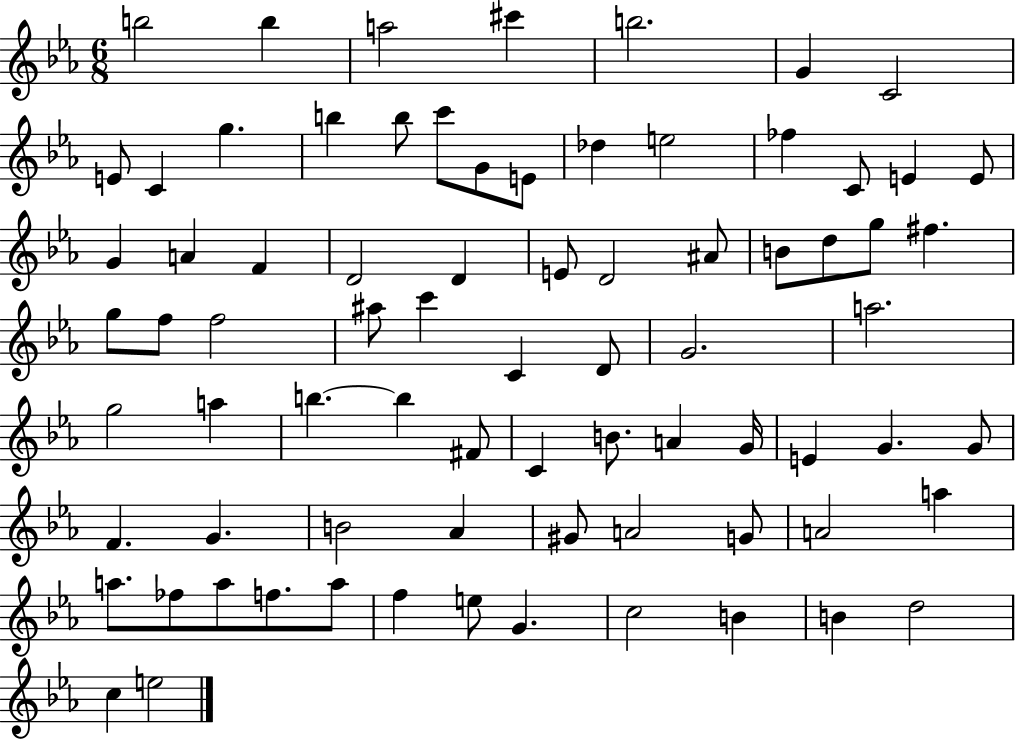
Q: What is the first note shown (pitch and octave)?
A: B5